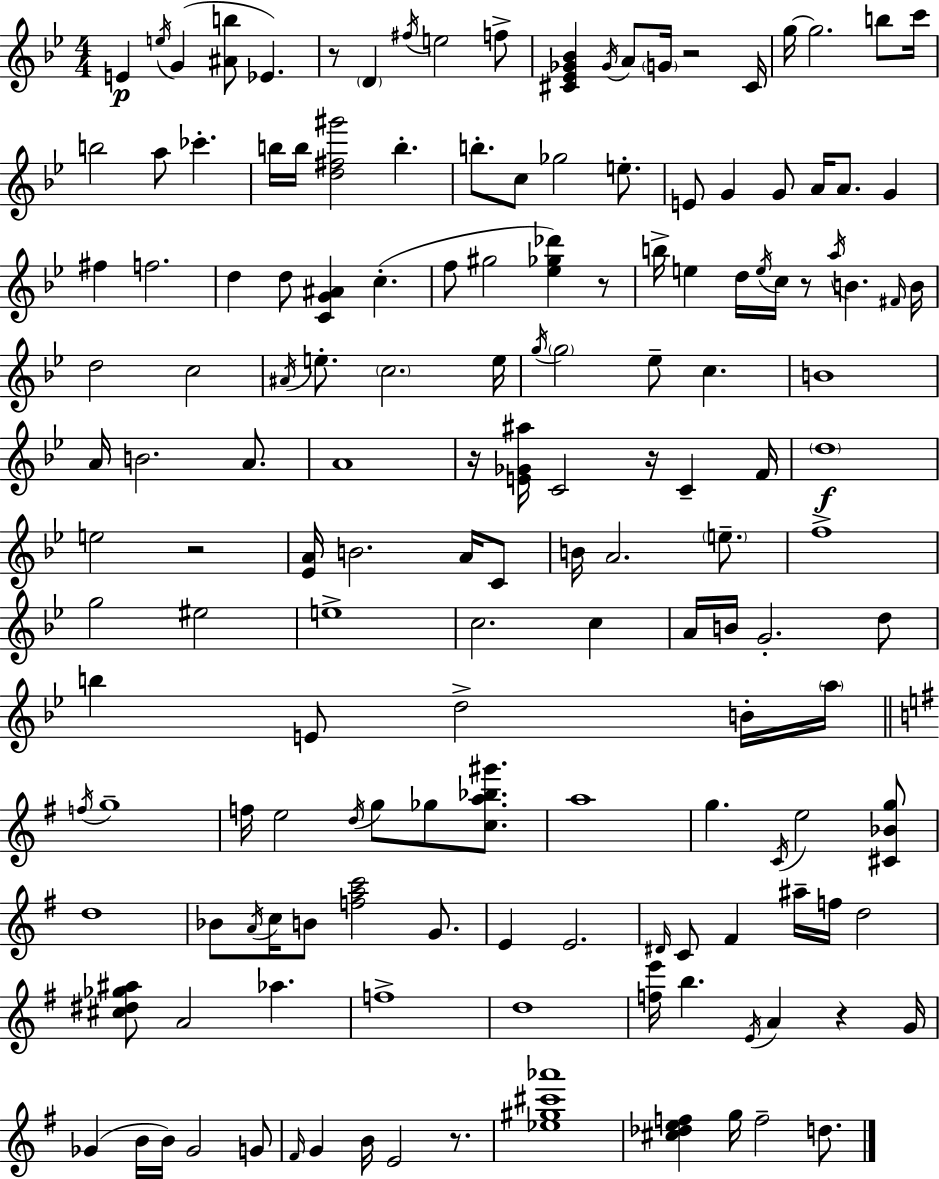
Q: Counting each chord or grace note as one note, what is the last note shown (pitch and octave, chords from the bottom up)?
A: D5